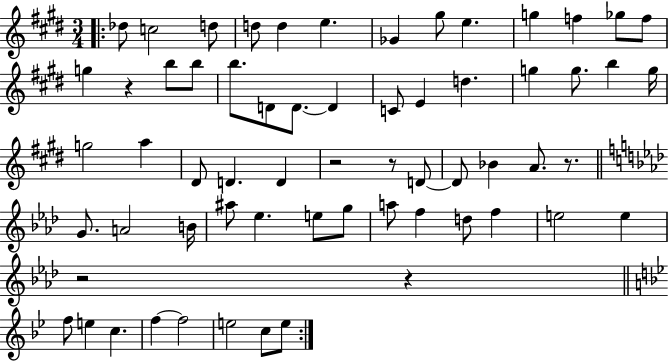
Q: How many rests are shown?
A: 6